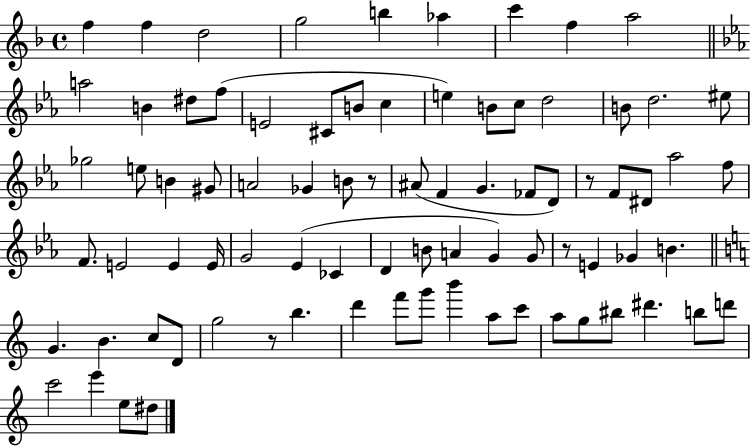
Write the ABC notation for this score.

X:1
T:
M:C
L:1/8
K:F
f2 f2 d4 | g4 =b2 _a2 | c'2 f2 a4 ||
K:Cm
=a4 =B2 ^d (f | =E4 ^C =B =c2 | =e2) =B c d4 | =B d6 ^e |
_g4 =e =B2 ^G | =A4 _G2 =B z | (^A F2 G3 _F D) | z F ^D a4 f |
F3/2 =E4 =E2 =E/2 | G4 (E2 _C2 | D2 =B =A2 G2) G | z =E2 _G2 =B3 ||
K:C
G3 B3 c D | g4 z b3 | d'2 f' g' b'2 a c' | a g ^b ^d'3 =b =d' |
c'4 e'2 e ^d |]